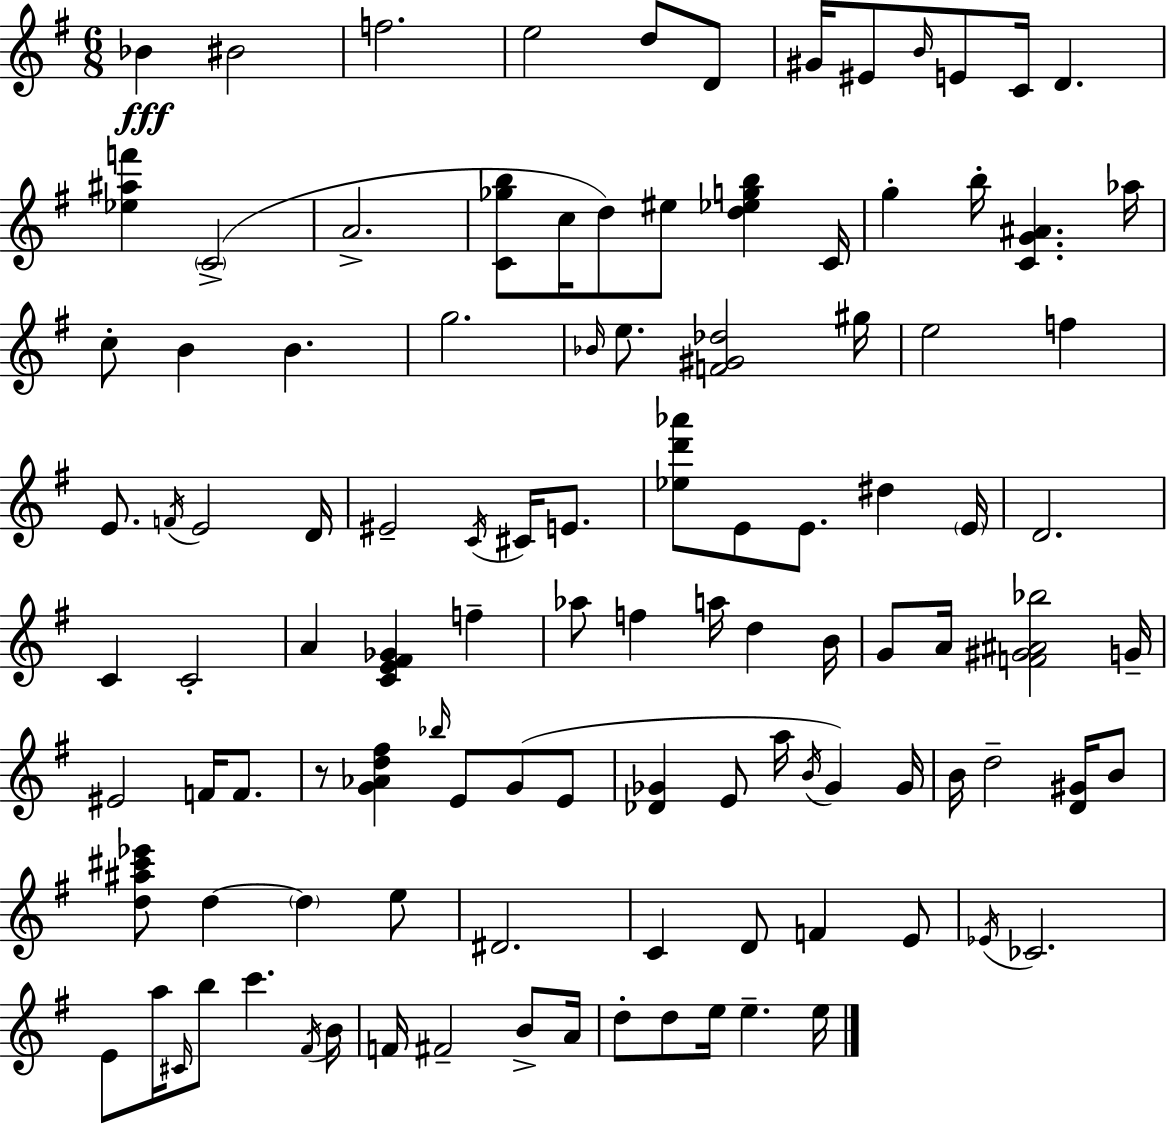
Bb4/q B#4/h F5/h. E5/h D5/e D4/e G#4/s E#4/e {B4/s} E4/e C4/s D4/q. [Eb5,A#5,F6]/q C4/h A4/h. [C4,Gb5,B5]/e C5/s D5/e E#5/e [D5,Eb5,G5,B5]/q C4/s G5/q B5/s [C4,G4,A#4]/q. Ab5/s C5/e B4/q B4/q. G5/h. {Bb4/s} E5/e. [F4,G#4,Db5]/h G#5/s E5/h F5/q E4/e. {F4/s} E4/h D4/s E#4/h {C4/s} C#4/s E4/e. [Eb5,D6,Ab6]/e E4/e E4/e. D#5/q E4/s D4/h. C4/q C4/h A4/q [C4,E4,F#4,Gb4]/q F5/q Ab5/e F5/q A5/s D5/q B4/s G4/e A4/s [F4,G#4,A#4,Bb5]/h G4/s E#4/h F4/s F4/e. R/e [G4,Ab4,D5,F#5]/q {Bb5/s} E4/e G4/e E4/e [Db4,Gb4]/q E4/e A5/s {B4/s} Gb4/q Gb4/s B4/s D5/h [D4,G#4]/s B4/e [D5,A#5,C#6,Eb6]/e D5/q D5/q E5/e D#4/h. C4/q D4/e F4/q E4/e {Eb4/s} Cb4/h. E4/e A5/s {C#4/s} B5/e C6/q. {F#4/s} B4/s F4/s F#4/h B4/e A4/s D5/e D5/e E5/s E5/q. E5/s